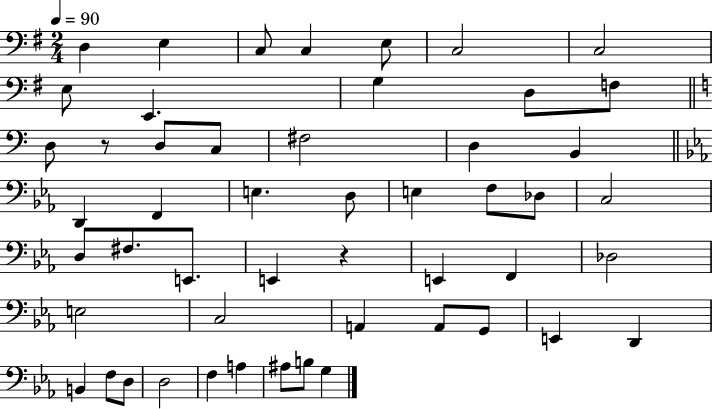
{
  \clef bass
  \numericTimeSignature
  \time 2/4
  \key g \major
  \tempo 4 = 90
  d4 e4 | c8 c4 e8 | c2 | c2 | \break e8 e,4. | g4 d8 f8 | \bar "||" \break \key c \major d8 r8 d8 c8 | fis2 | d4 b,4 | \bar "||" \break \key ees \major d,4 f,4 | e4. d8 | e4 f8 des8 | c2 | \break d8 fis8. e,8. | e,4 r4 | e,4 f,4 | des2 | \break e2 | c2 | a,4 a,8 g,8 | e,4 d,4 | \break b,4 f8 d8 | d2 | f4 a4 | ais8 b8 g4 | \break \bar "|."
}